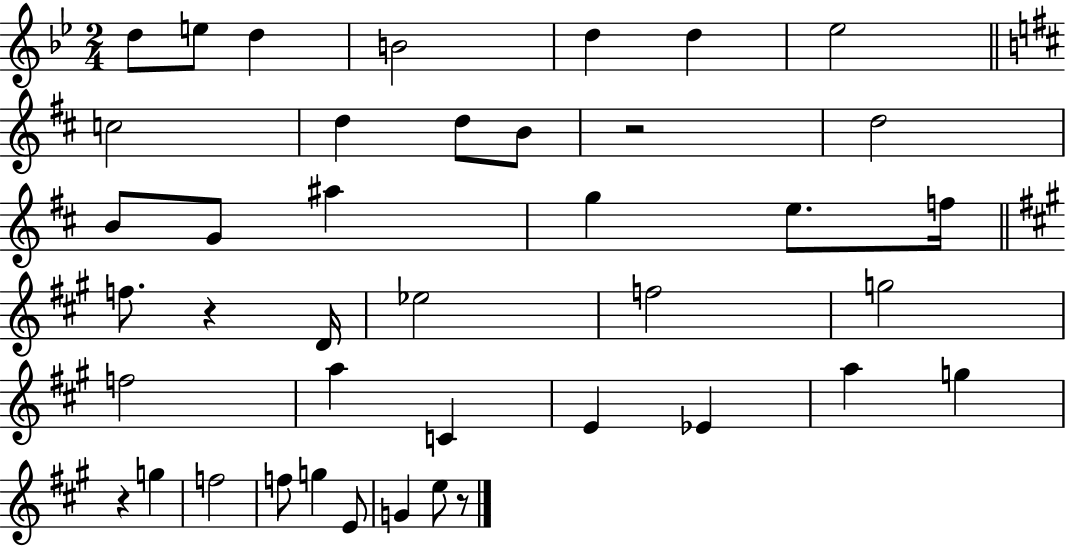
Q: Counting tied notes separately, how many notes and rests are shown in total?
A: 41